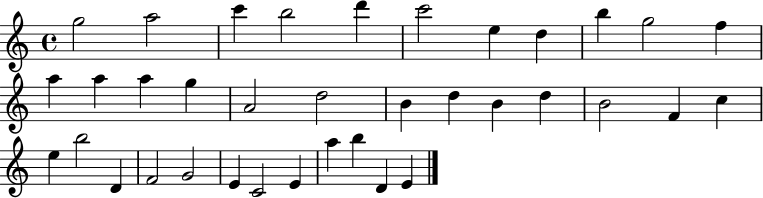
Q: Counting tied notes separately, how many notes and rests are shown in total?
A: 36